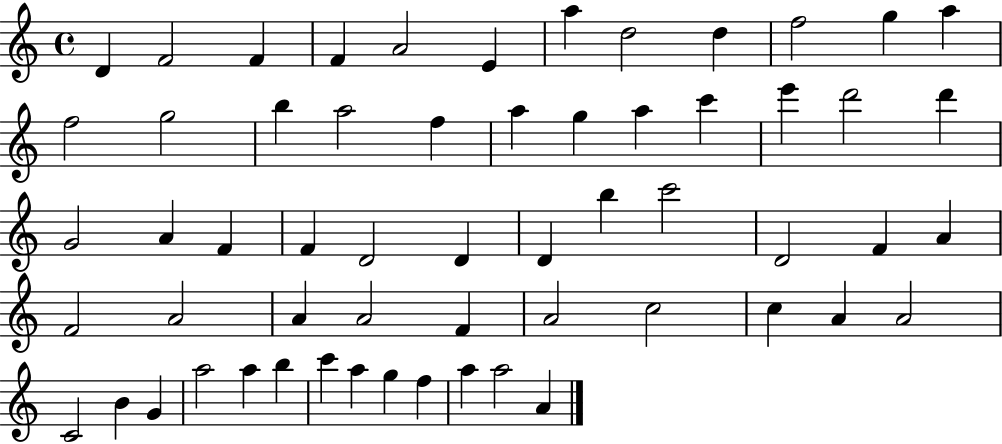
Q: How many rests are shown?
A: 0